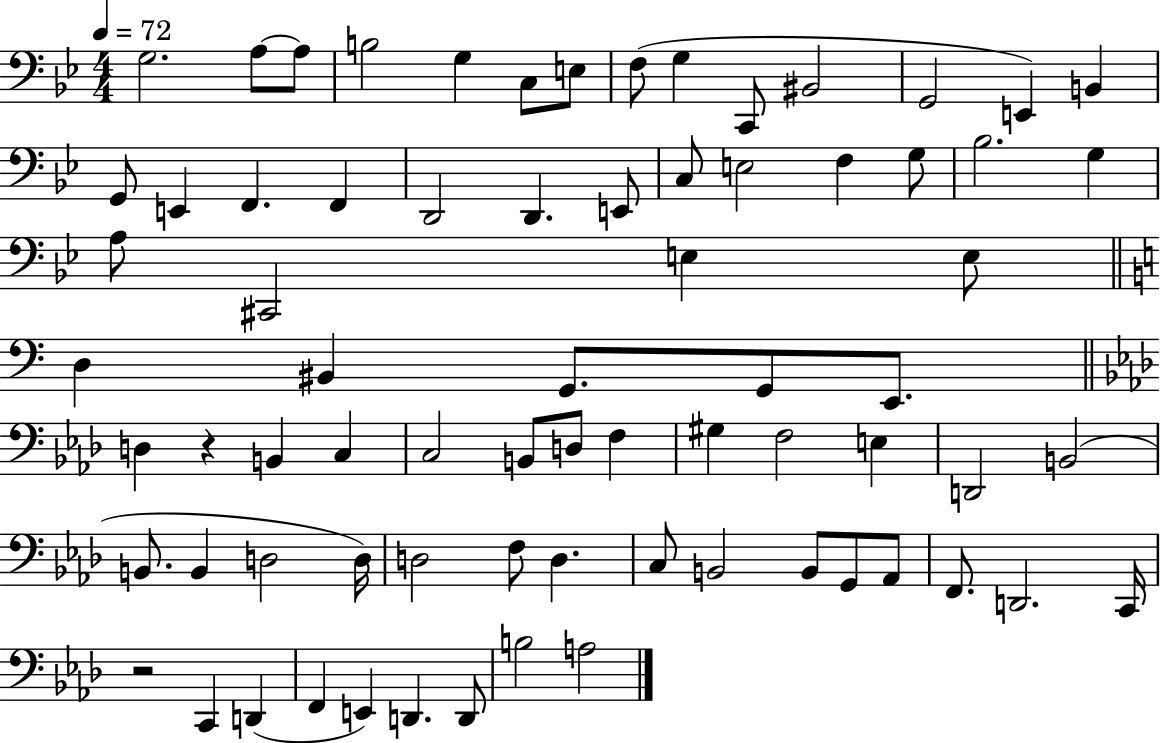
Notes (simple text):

G3/h. A3/e A3/e B3/h G3/q C3/e E3/e F3/e G3/q C2/e B#2/h G2/h E2/q B2/q G2/e E2/q F2/q. F2/q D2/h D2/q. E2/e C3/e E3/h F3/q G3/e Bb3/h. G3/q A3/e C#2/h E3/q E3/e D3/q B#2/q G2/e. G2/e E2/e. D3/q R/q B2/q C3/q C3/h B2/e D3/e F3/q G#3/q F3/h E3/q D2/h B2/h B2/e. B2/q D3/h D3/s D3/h F3/e D3/q. C3/e B2/h B2/e G2/e Ab2/e F2/e. D2/h. C2/s R/h C2/q D2/q F2/q E2/q D2/q. D2/e B3/h A3/h